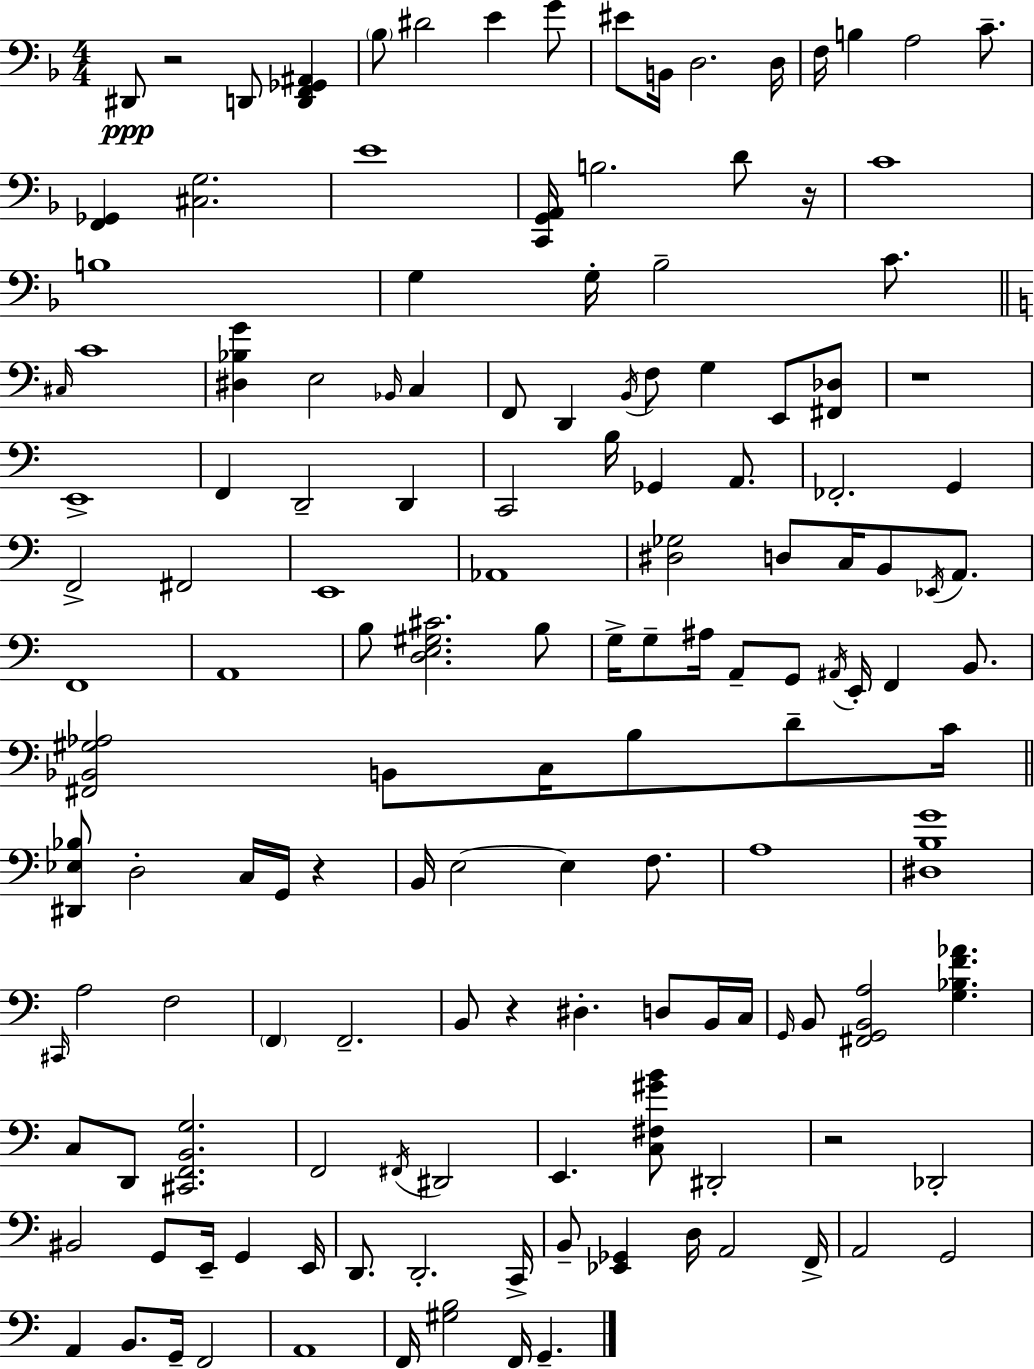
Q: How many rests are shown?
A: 6